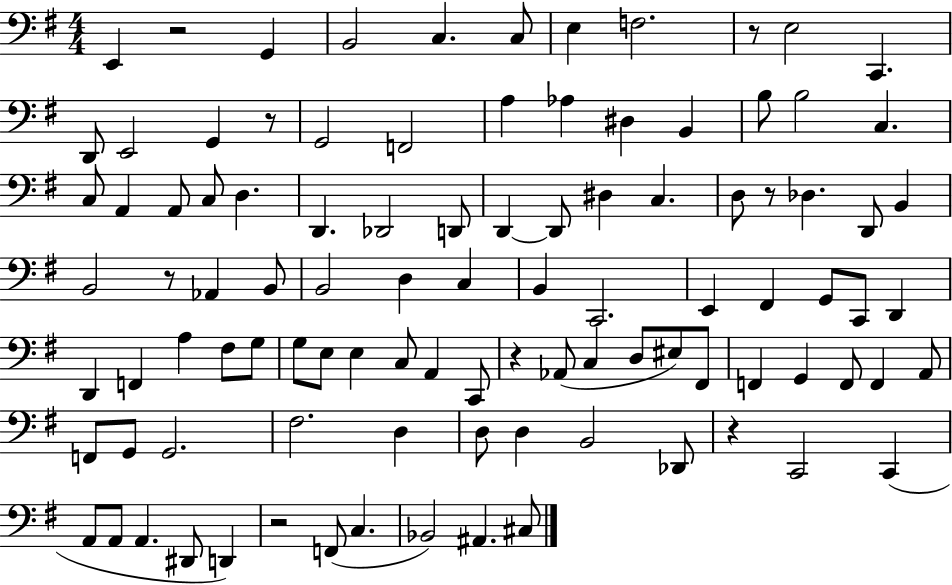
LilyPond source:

{
  \clef bass
  \numericTimeSignature
  \time 4/4
  \key g \major
  e,4 r2 g,4 | b,2 c4. c8 | e4 f2. | r8 e2 c,4. | \break d,8 e,2 g,4 r8 | g,2 f,2 | a4 aes4 dis4 b,4 | b8 b2 c4. | \break c8 a,4 a,8 c8 d4. | d,4. des,2 d,8 | d,4~ d,8 dis4 c4. | d8 r8 des4. d,8 b,4 | \break b,2 r8 aes,4 b,8 | b,2 d4 c4 | b,4 c,2. | e,4 fis,4 g,8 c,8 d,4 | \break d,4 f,4 a4 fis8 g8 | g8 e8 e4 c8 a,4 c,8 | r4 aes,8( c4 d8 eis8) fis,8 | f,4 g,4 f,8 f,4 a,8 | \break f,8 g,8 g,2. | fis2. d4 | d8 d4 b,2 des,8 | r4 c,2 c,4( | \break a,8 a,8 a,4. dis,8 d,4) | r2 f,8( c4. | bes,2) ais,4. cis8 | \bar "|."
}